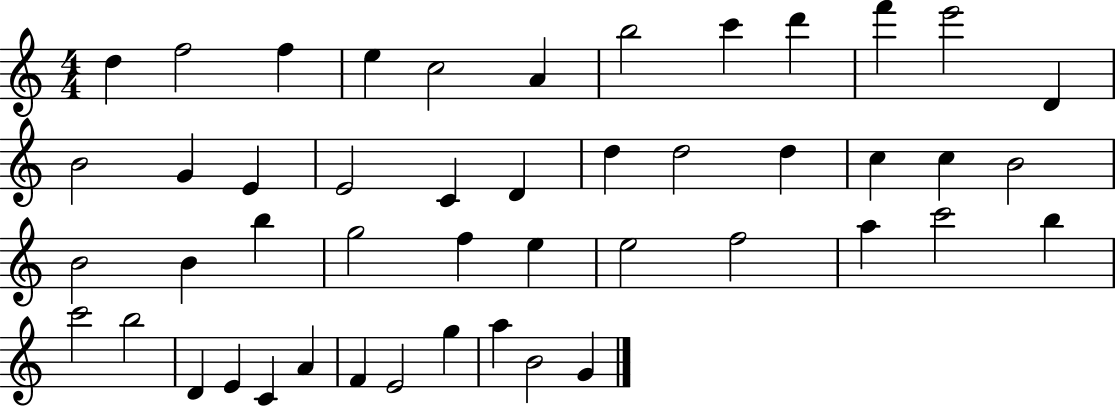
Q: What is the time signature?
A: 4/4